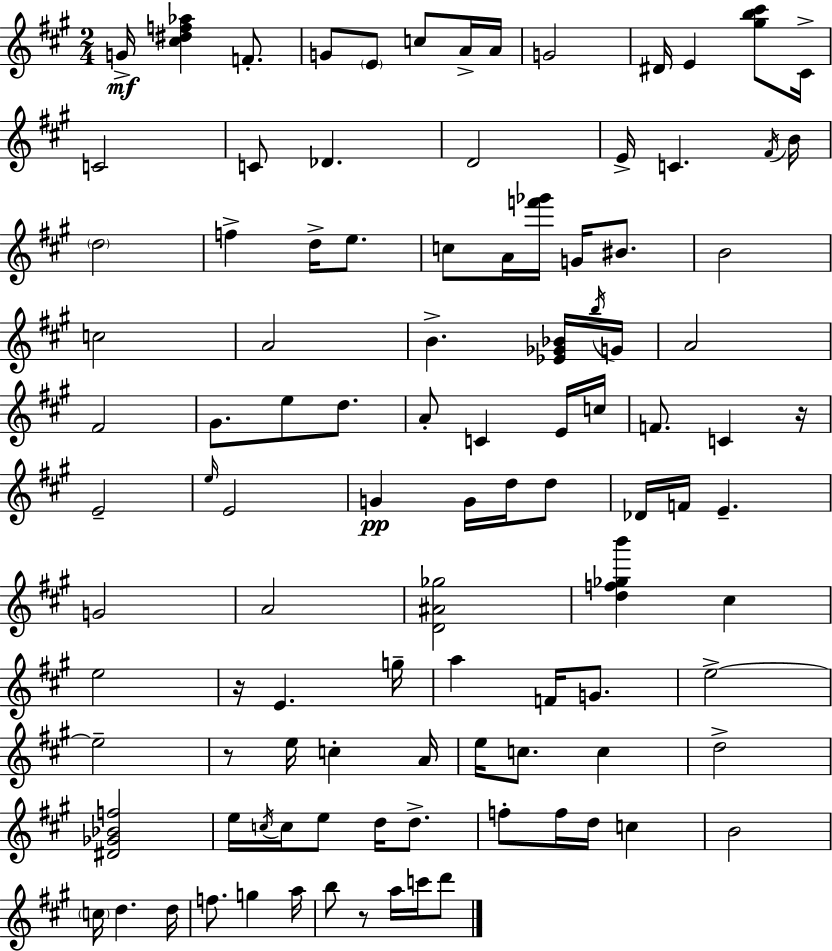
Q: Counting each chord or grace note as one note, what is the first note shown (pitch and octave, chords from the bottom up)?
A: G4